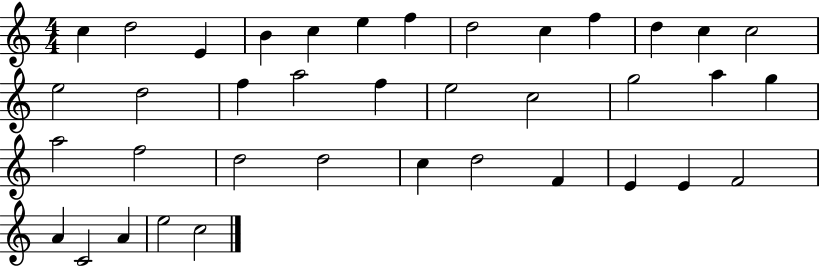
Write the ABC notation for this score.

X:1
T:
M:4/4
L:1/8
K:C
c2 d4 E2 | B2 c2 e2 f2 | d4 c2 f2 | d2 c2 c4 |
e4 d4 | f2 a4 f2 | e4 c4 | g4 a2 g2 |
a4 f4 | d4 d4 | c2 d4 F2 | E2 E2 F4 |
A2 C4 A2 | e4 c4 |]